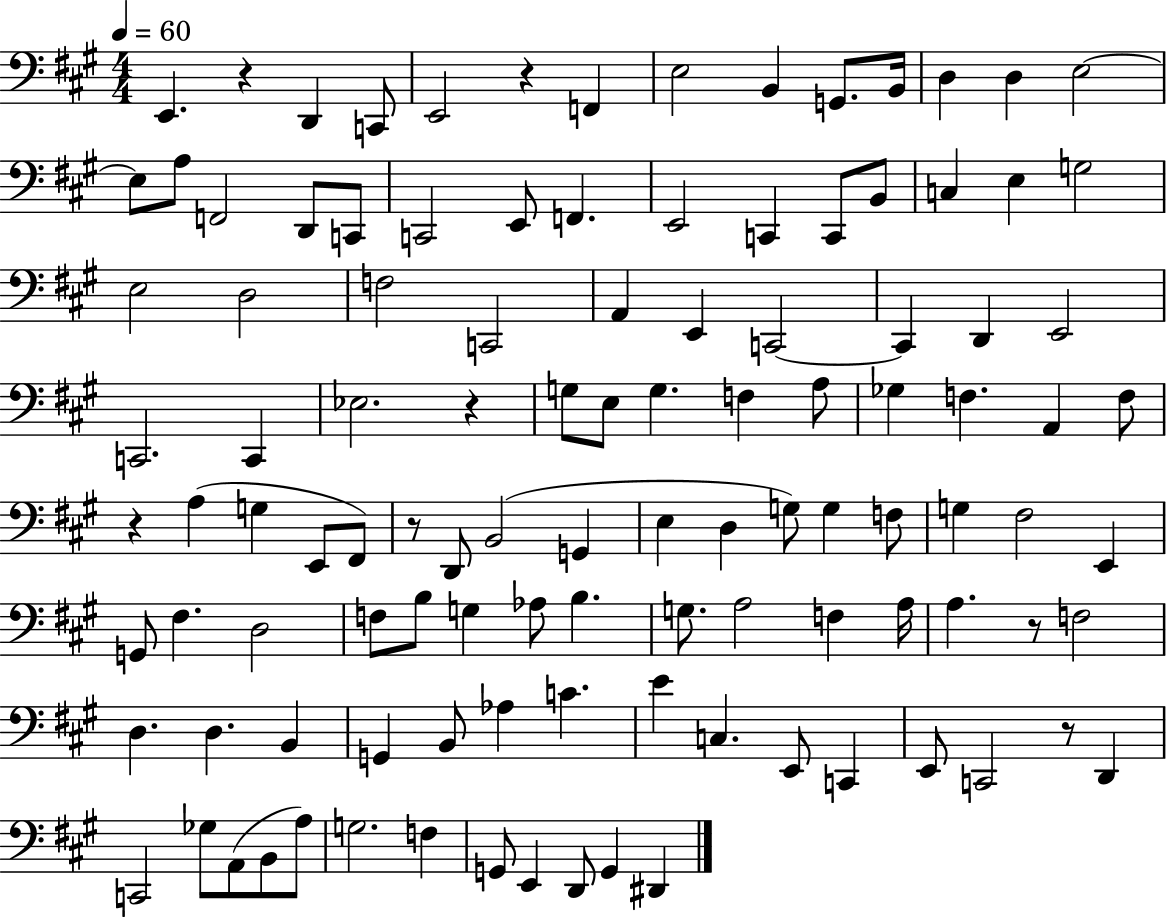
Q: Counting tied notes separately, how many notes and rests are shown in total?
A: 111